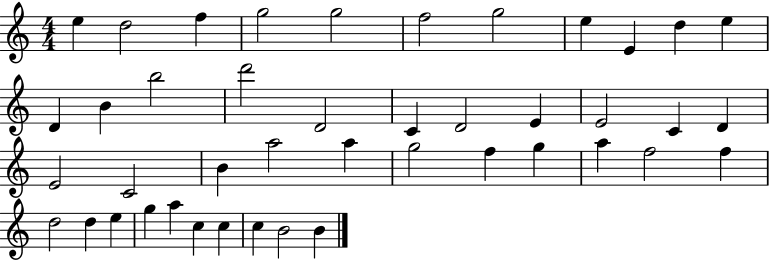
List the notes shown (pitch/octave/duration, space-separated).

E5/q D5/h F5/q G5/h G5/h F5/h G5/h E5/q E4/q D5/q E5/q D4/q B4/q B5/h D6/h D4/h C4/q D4/h E4/q E4/h C4/q D4/q E4/h C4/h B4/q A5/h A5/q G5/h F5/q G5/q A5/q F5/h F5/q D5/h D5/q E5/q G5/q A5/q C5/q C5/q C5/q B4/h B4/q